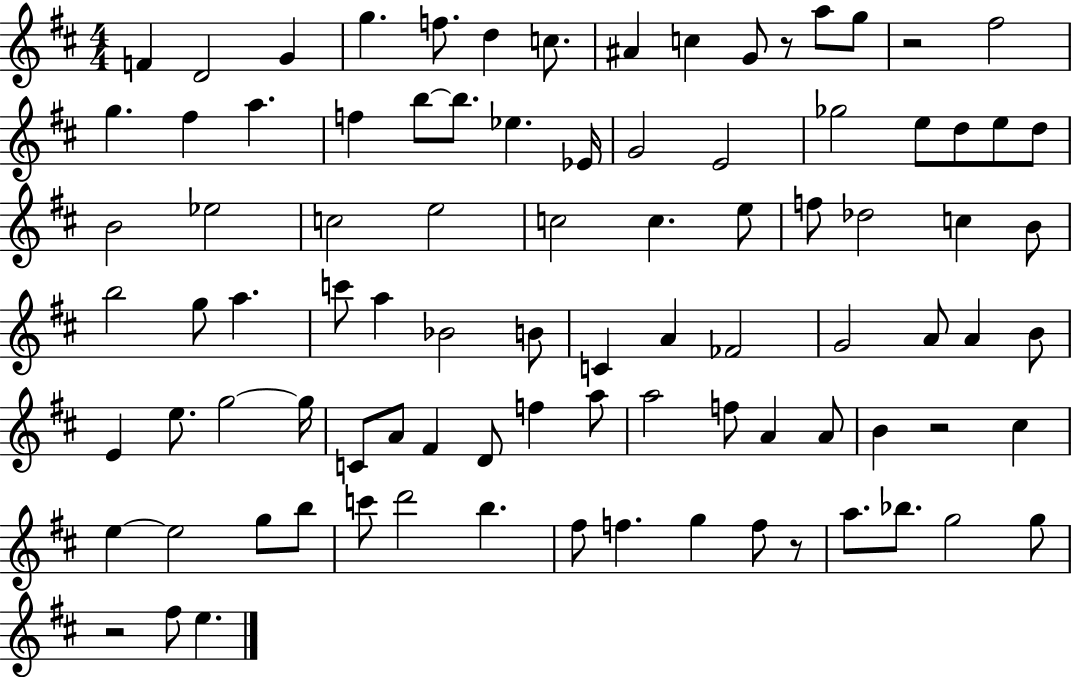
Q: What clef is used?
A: treble